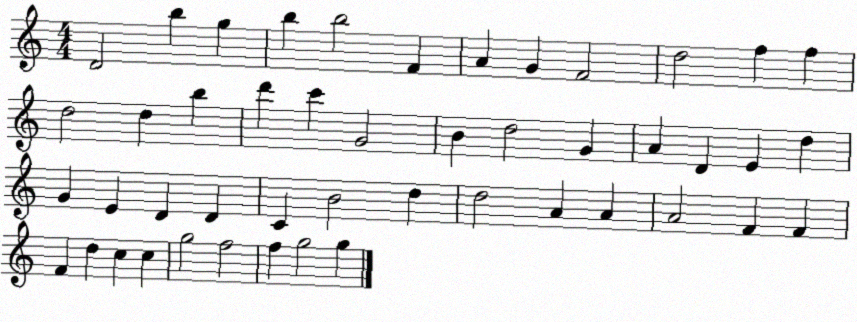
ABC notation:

X:1
T:
M:4/4
L:1/8
K:C
D4 b2 g2 | b2 b4 F2 | A2 G2 F4 | d4 f2 f2 |
d4 d2 b2 | d'2 c'2 G4 | B2 d4 G2 | A2 D2 E2 d2 |
G2 E2 D2 D2 | C2 B4 d2 | d4 A2 A2 | A4 F2 F2 |
F2 d2 c2 c2 | g4 f4 | f2 g4 g2 |]